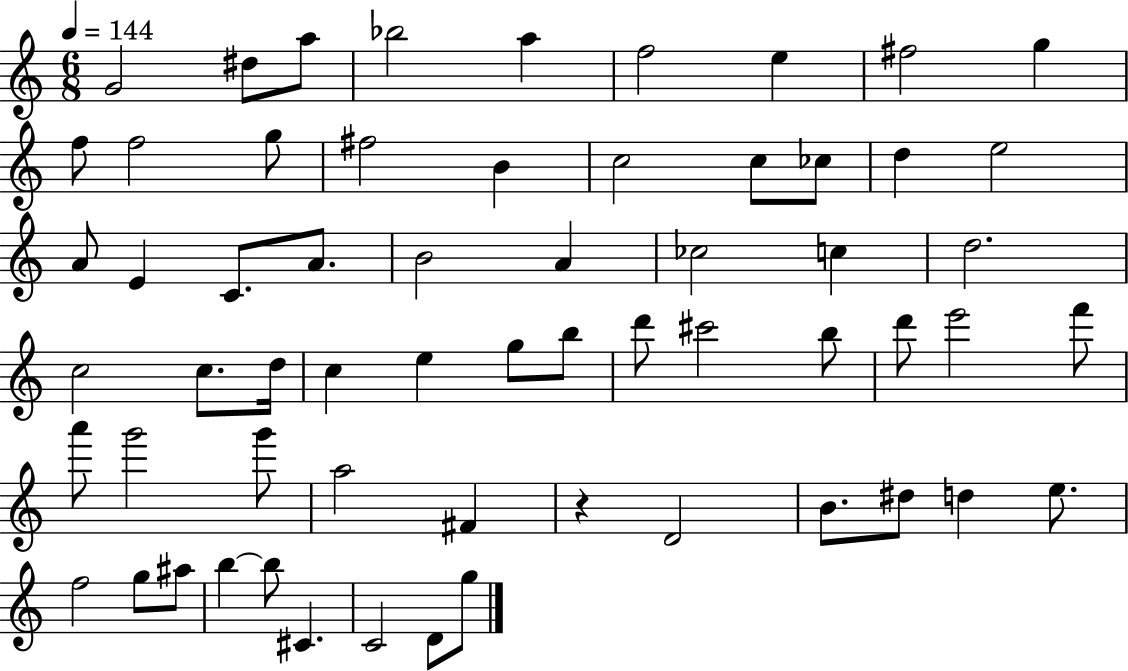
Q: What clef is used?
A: treble